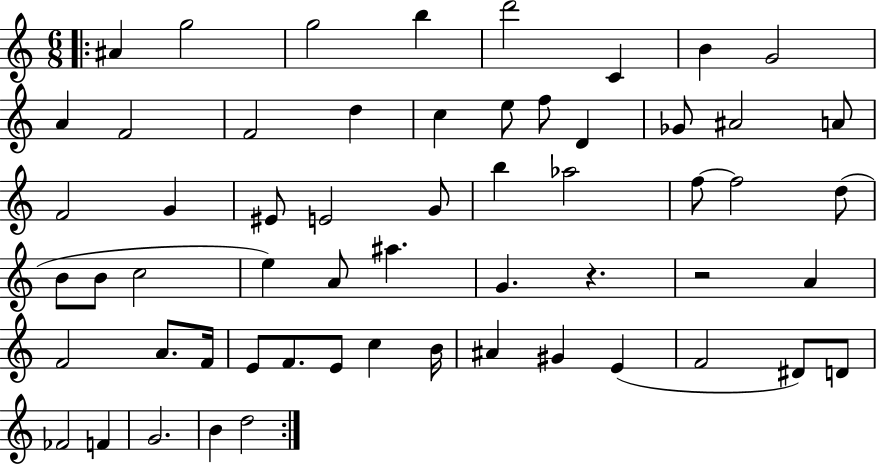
X:1
T:
M:6/8
L:1/8
K:C
|: ^A2 g4 | g4 b2 | d'4 C2 | B2 G4 |
A2 F4 | F4 d2 | c2 e f D2 | _G ^A4 =A |
F4 G2 | ^E =E4 G | b2 _a4 | f- f4 (d |
B B c4 | e2) A ^a3 | G3 z3 | z4 A2 |
F4 A3/2 F/2 | E F3/2 E c2 B/2 | ^A2 ^G2 (E2 | F4 ^D) =D |
_F4 =F2 | G6 | B2 d4 :|